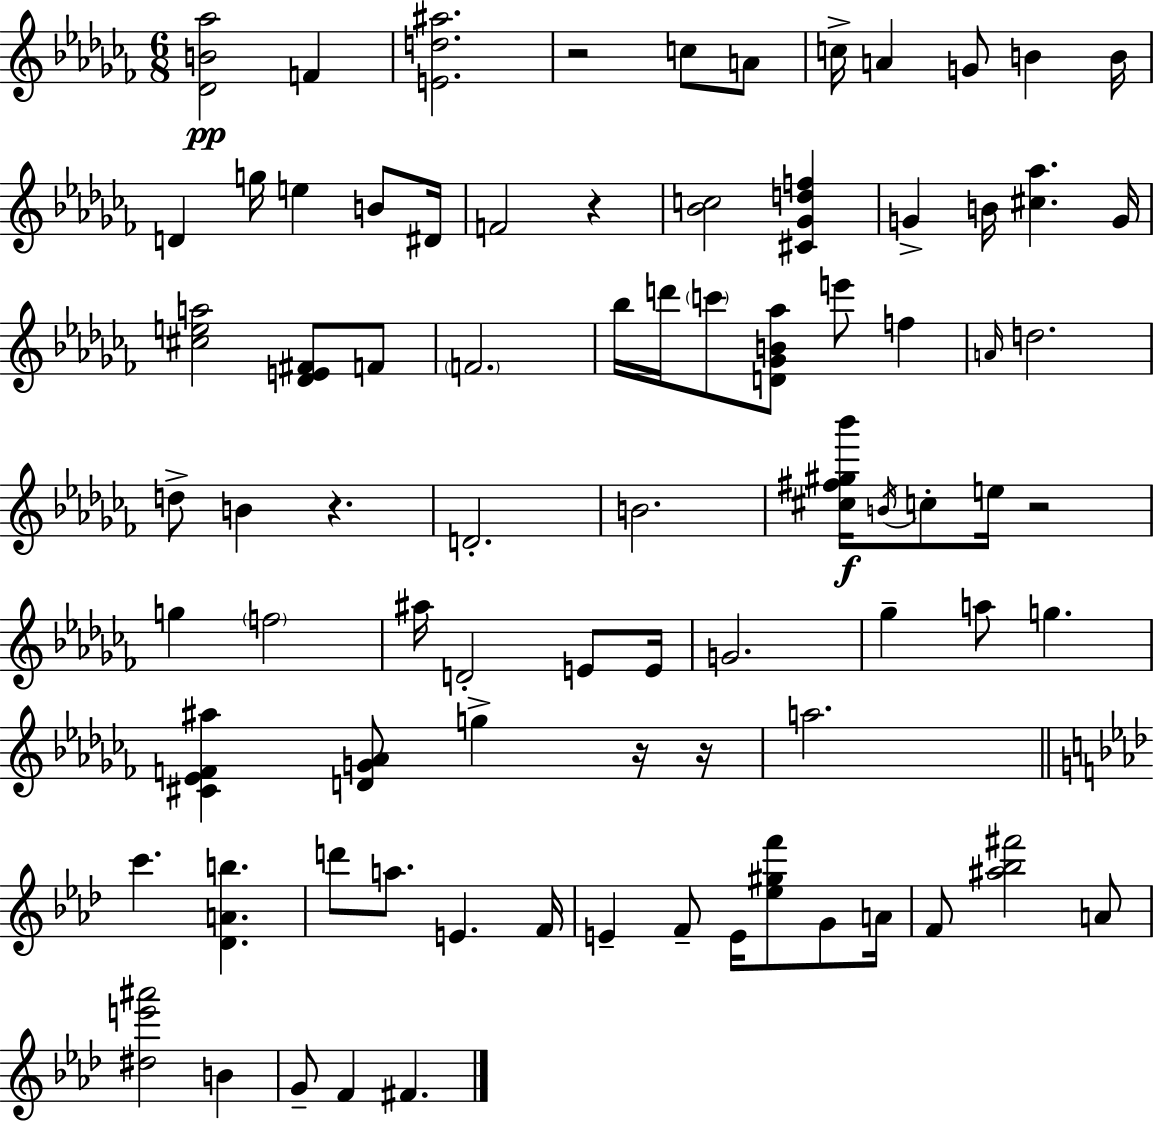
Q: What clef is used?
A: treble